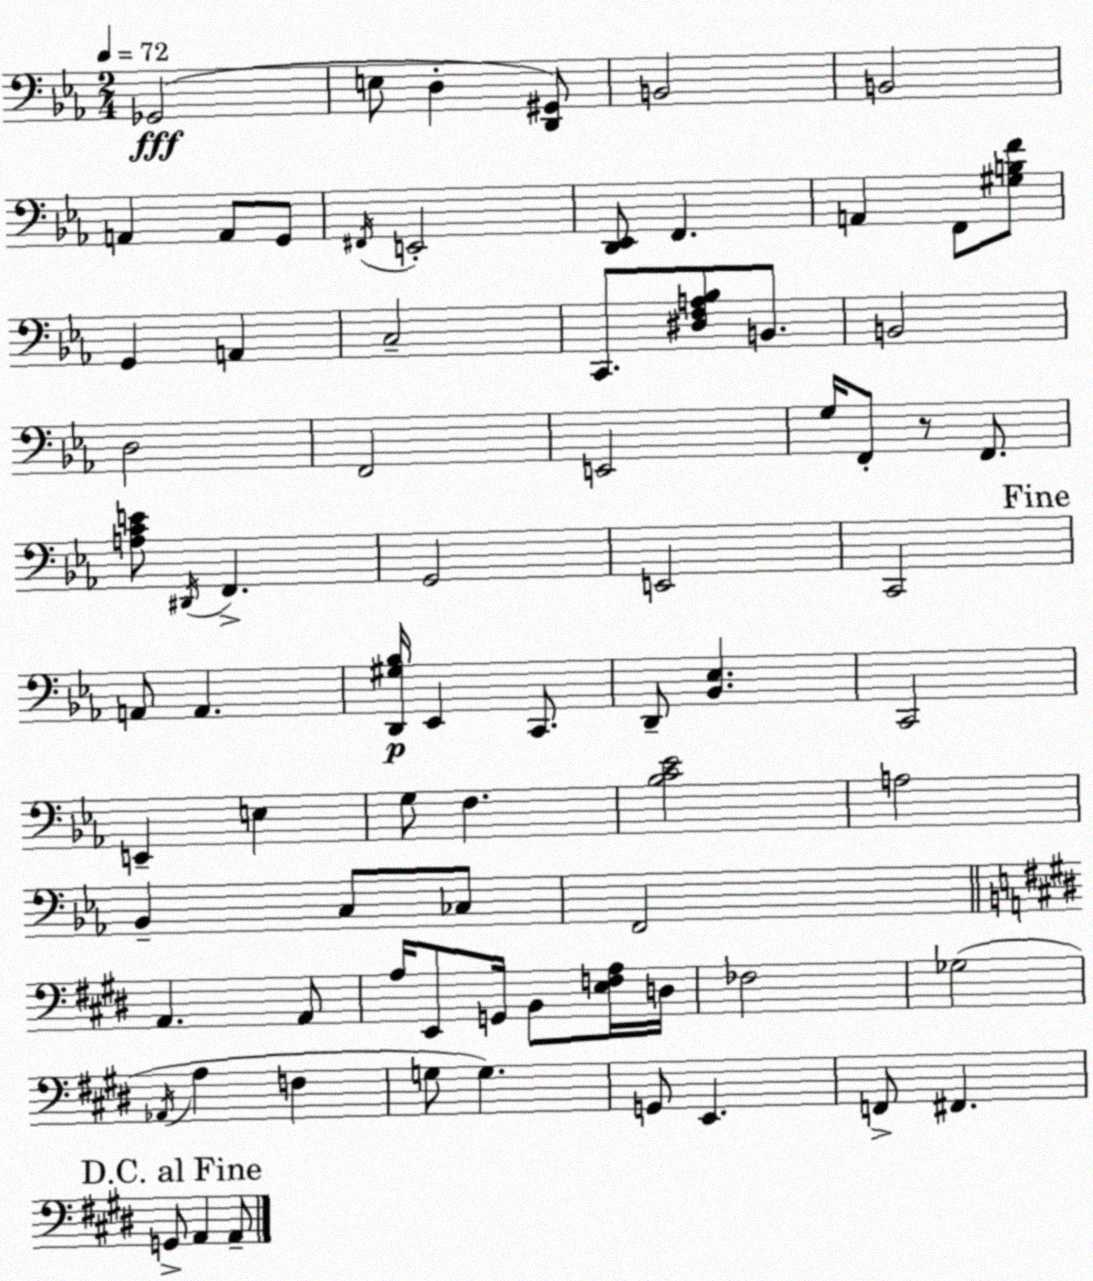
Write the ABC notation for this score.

X:1
T:
M:2/4
L:1/8
Q:1/4=72
K:Eb clef=bass
(!fff!_G,,4 | =E, .D,2 [D,,^G,,]) | =B,,4 | =B,,4 |
=A,,2 =A,, G,, | {/^F,,/2} .=E,,4 | [D,,E,,] F,,3 | =A,,2 F,, [^G,=B,F] |
G,,2 =A,,2 | !tenuto!C,4 | C,,3/2 [^D,F,=A,B,] =B,,3/2 | =B,,4 |
D,4 | F,,4 | =E,,4 | G,/2 .F,, z F,,3/2 |
[=A,C=E] {/^D,,/2} !accent!F,,3 | G,,4 | =E,,4 | C,,4 "^Fine"|
=A,, =A,,3 | !p![D,,^G,B,]/2 E,,2 C,,3/2 | !tenuto!D,, [B,,E,]3 | C,,4 |
!tenuto!=E,,2 =E,2 | G, F,3 | [B,CE]4 | =A,4 |
!tenuto!B,,2 C, _C, | F,,4 ||
K:E clef=bass
A,,3 A,, | A,/2 E,, =G,,/2 B,, [E,=F,A,]/2 =D,/2 | _F,4 | (_G,4 |
{/_A,,/2} =A,2 =F,2 | =G, =G,3) | =G,, E,,3 | !accent!=F,, ^F,,3 |
!accent!=G,, A,,2 !tenuto!A,, "^D.C. al Fine"|]